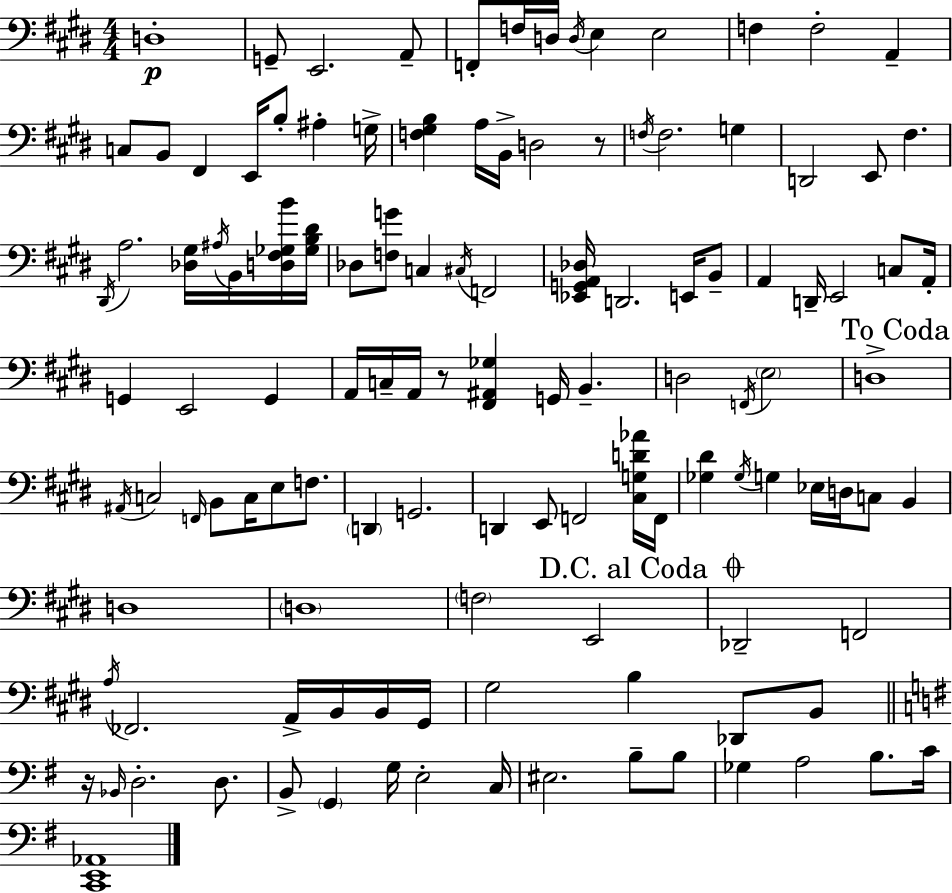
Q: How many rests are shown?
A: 3